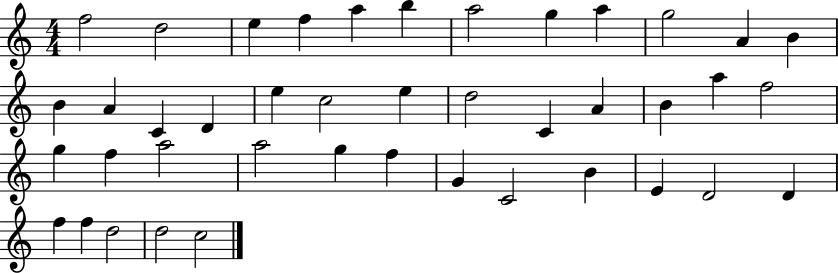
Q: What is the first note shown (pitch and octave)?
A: F5